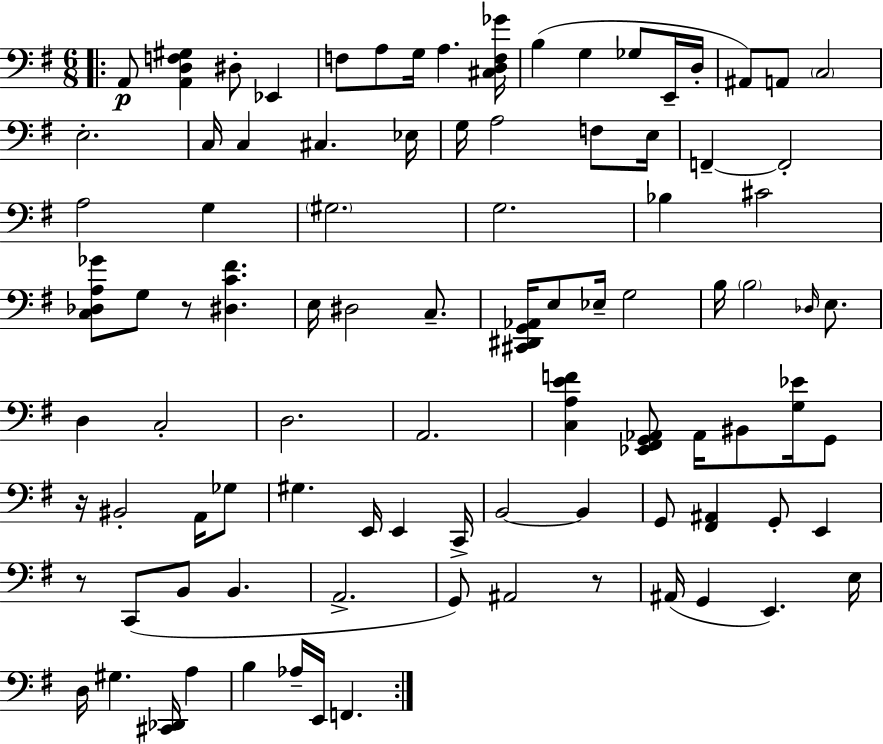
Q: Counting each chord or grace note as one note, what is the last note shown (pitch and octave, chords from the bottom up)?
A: F2